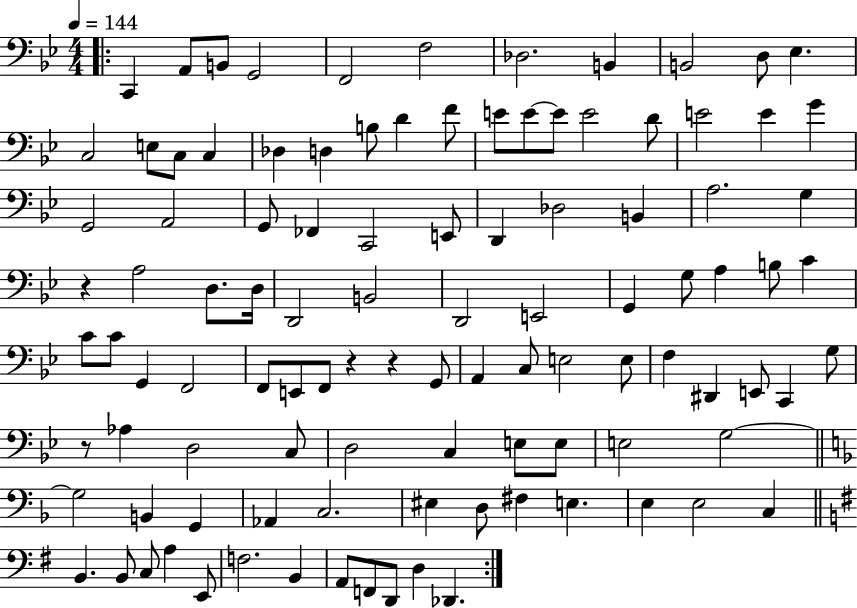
{
  \clef bass
  \numericTimeSignature
  \time 4/4
  \key bes \major
  \tempo 4 = 144
  \repeat volta 2 { \bar ".|:" c,4 a,8 b,8 g,2 | f,2 f2 | des2. b,4 | b,2 d8 ees4. | \break c2 e8 c8 c4 | des4 d4 b8 d'4 f'8 | e'8 e'8~ e'8 e'2 d'8 | e'2 e'4 g'4 | \break g,2 a,2 | g,8 fes,4 c,2 e,8 | d,4 des2 b,4 | a2. g4 | \break r4 a2 d8. d16 | d,2 b,2 | d,2 e,2 | g,4 g8 a4 b8 c'4 | \break c'8 c'8 g,4 f,2 | f,8 e,8 f,8 r4 r4 g,8 | a,4 c8 e2 e8 | f4 dis,4 e,8 c,4 g8 | \break r8 aes4 d2 c8 | d2 c4 e8 e8 | e2 g2~ | \bar "||" \break \key f \major g2 b,4 g,4 | aes,4 c2. | eis4 d8 fis4 e4. | e4 e2 c4 | \break \bar "||" \break \key g \major b,4. b,8 c8 a4 e,8 | f2. b,4 | a,8 f,8 d,8 d4 des,4. | }
}